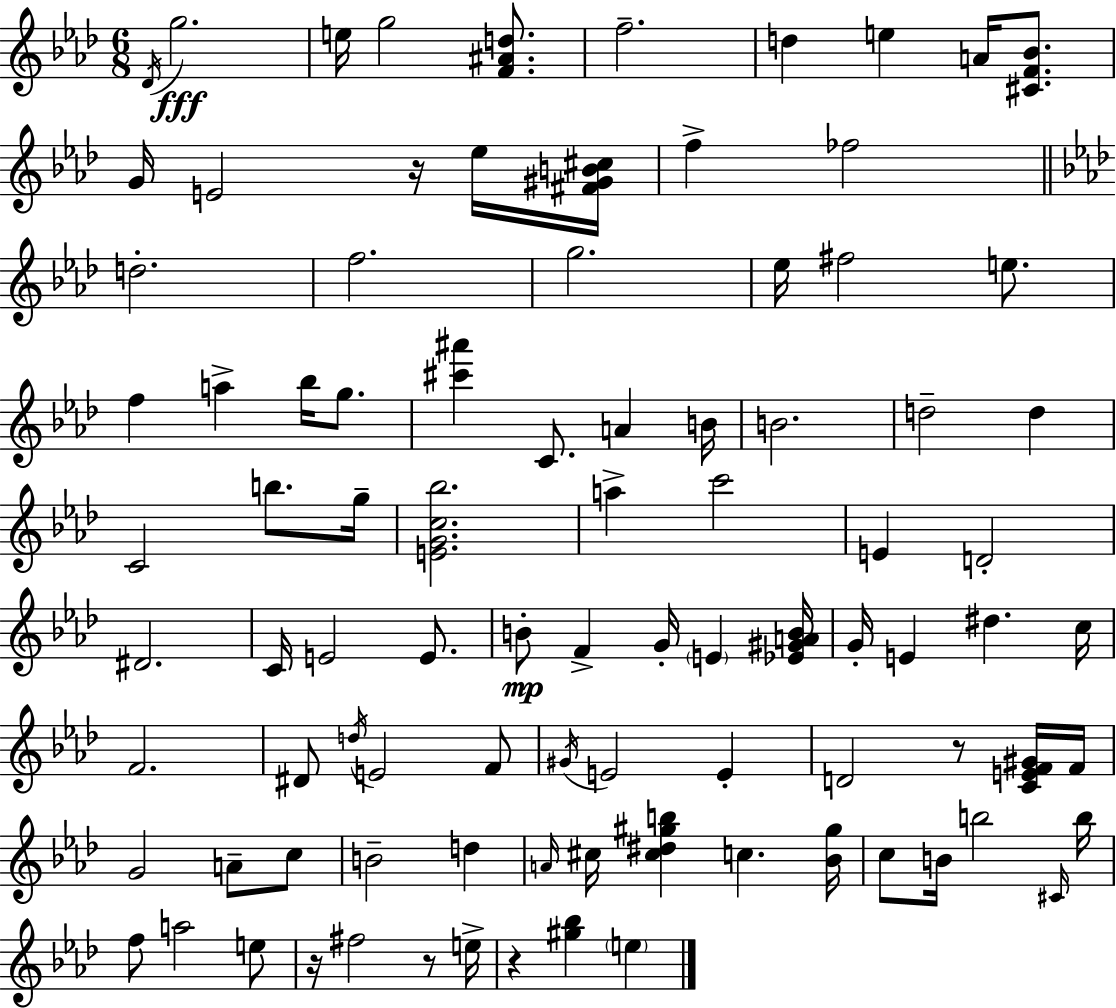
{Db4/s} G5/h. E5/s G5/h [F4,A#4,D5]/e. F5/h. D5/q E5/q A4/s [C#4,F4,Bb4]/e. G4/s E4/h R/s Eb5/s [F#4,G#4,B4,C#5]/s F5/q Fb5/h D5/h. F5/h. G5/h. Eb5/s F#5/h E5/e. F5/q A5/q Bb5/s G5/e. [C#6,A#6]/q C4/e. A4/q B4/s B4/h. D5/h D5/q C4/h B5/e. G5/s [E4,G4,C5,Bb5]/h. A5/q C6/h E4/q D4/h D#4/h. C4/s E4/h E4/e. B4/e F4/q G4/s E4/q [Eb4,G#4,A4,B4]/s G4/s E4/q D#5/q. C5/s F4/h. D#4/e {D5/s} E4/h F4/e {G#4/s} E4/h E4/q D4/h R/e [C4,E4,F4,G#4]/s F4/s G4/h A4/e C5/e B4/h D5/q {A4/s} C#5/s [C#5,D#5,G#5,B5]/q C5/q. [Bb4,G#5]/s C5/e B4/s B5/h {C#4/s} B5/s F5/e A5/h E5/e R/s F#5/h R/e E5/s R/q [G#5,Bb5]/q E5/q